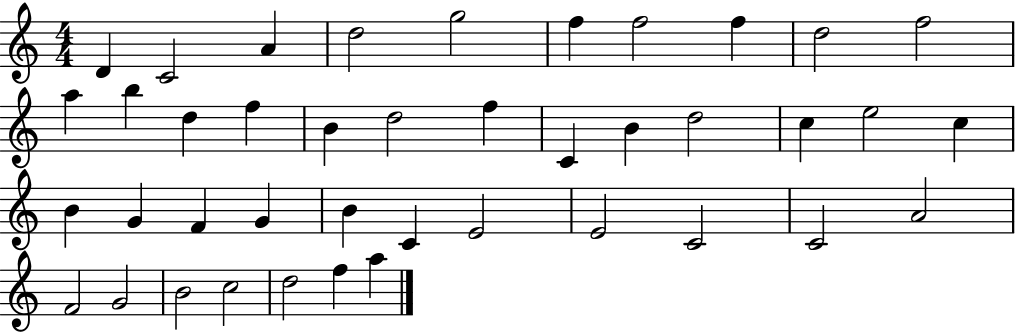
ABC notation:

X:1
T:
M:4/4
L:1/8
K:C
D2 C4 A2 | d4 g4 | f2 f4 f2 | d4 f4 |
a2 b2 d2 f2 | B2 d4 f2 | C2 B2 d4 | c2 e4 c2 |
B2 G2 F2 G2 | B2 C2 E4 | E4 C4 | C4 A4 |
F4 G4 | B4 c4 | d4 f2 a2 |]